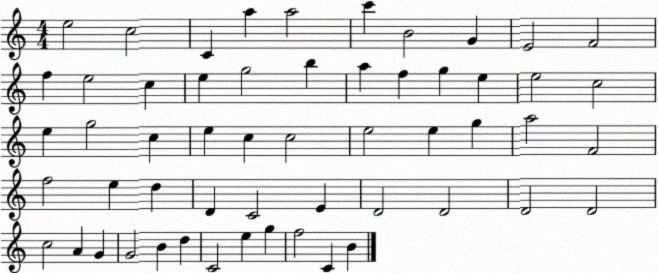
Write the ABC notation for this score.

X:1
T:
M:4/4
L:1/8
K:C
e4 c4 | C2 a2 a4 | c'2 B4 G2 | E4 F4 |
f2 e4 c2 | e2 g4 b2 | a2 f2 g2 e2 | e4 c4 |
e2 g4 c2 | e2 c2 c4 | e4 e2 g2 | a4 F4 |
f4 e2 d2 | D2 C4 E2 | D4 D4 | D4 D4 |
c4 A2 G2 | G4 B2 d2 | C4 e2 g2 | f4 C2 B2 |]